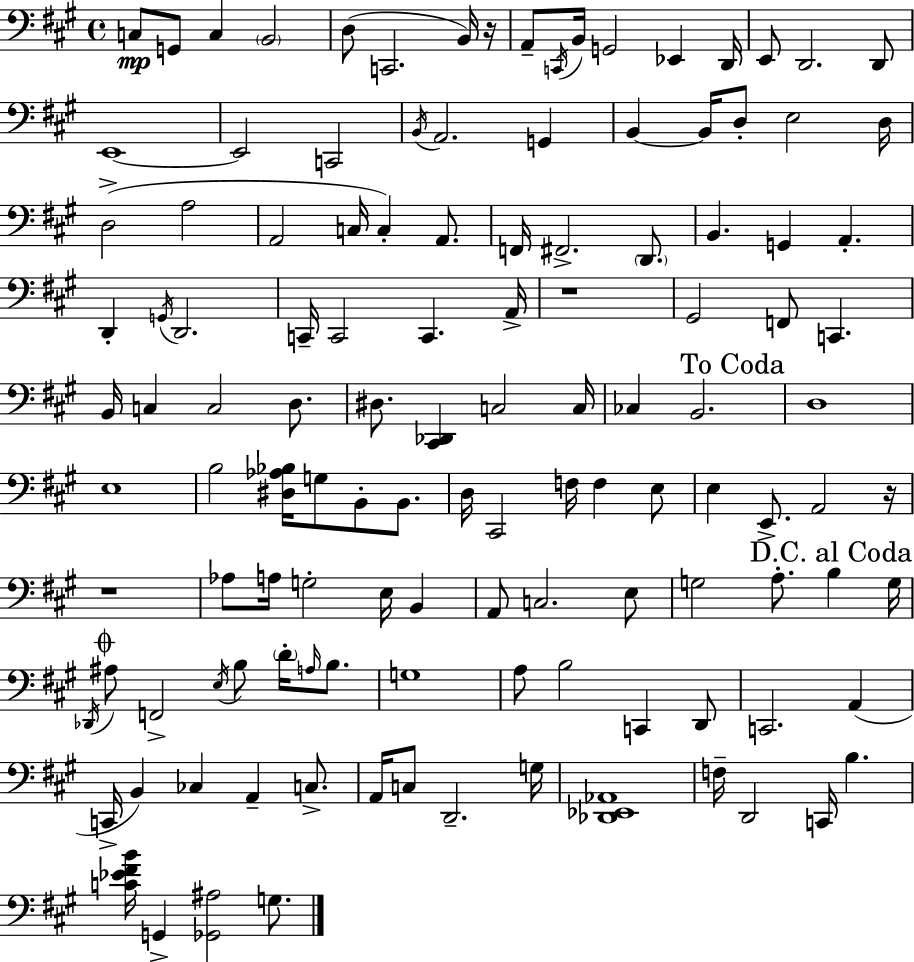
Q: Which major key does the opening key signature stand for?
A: A major